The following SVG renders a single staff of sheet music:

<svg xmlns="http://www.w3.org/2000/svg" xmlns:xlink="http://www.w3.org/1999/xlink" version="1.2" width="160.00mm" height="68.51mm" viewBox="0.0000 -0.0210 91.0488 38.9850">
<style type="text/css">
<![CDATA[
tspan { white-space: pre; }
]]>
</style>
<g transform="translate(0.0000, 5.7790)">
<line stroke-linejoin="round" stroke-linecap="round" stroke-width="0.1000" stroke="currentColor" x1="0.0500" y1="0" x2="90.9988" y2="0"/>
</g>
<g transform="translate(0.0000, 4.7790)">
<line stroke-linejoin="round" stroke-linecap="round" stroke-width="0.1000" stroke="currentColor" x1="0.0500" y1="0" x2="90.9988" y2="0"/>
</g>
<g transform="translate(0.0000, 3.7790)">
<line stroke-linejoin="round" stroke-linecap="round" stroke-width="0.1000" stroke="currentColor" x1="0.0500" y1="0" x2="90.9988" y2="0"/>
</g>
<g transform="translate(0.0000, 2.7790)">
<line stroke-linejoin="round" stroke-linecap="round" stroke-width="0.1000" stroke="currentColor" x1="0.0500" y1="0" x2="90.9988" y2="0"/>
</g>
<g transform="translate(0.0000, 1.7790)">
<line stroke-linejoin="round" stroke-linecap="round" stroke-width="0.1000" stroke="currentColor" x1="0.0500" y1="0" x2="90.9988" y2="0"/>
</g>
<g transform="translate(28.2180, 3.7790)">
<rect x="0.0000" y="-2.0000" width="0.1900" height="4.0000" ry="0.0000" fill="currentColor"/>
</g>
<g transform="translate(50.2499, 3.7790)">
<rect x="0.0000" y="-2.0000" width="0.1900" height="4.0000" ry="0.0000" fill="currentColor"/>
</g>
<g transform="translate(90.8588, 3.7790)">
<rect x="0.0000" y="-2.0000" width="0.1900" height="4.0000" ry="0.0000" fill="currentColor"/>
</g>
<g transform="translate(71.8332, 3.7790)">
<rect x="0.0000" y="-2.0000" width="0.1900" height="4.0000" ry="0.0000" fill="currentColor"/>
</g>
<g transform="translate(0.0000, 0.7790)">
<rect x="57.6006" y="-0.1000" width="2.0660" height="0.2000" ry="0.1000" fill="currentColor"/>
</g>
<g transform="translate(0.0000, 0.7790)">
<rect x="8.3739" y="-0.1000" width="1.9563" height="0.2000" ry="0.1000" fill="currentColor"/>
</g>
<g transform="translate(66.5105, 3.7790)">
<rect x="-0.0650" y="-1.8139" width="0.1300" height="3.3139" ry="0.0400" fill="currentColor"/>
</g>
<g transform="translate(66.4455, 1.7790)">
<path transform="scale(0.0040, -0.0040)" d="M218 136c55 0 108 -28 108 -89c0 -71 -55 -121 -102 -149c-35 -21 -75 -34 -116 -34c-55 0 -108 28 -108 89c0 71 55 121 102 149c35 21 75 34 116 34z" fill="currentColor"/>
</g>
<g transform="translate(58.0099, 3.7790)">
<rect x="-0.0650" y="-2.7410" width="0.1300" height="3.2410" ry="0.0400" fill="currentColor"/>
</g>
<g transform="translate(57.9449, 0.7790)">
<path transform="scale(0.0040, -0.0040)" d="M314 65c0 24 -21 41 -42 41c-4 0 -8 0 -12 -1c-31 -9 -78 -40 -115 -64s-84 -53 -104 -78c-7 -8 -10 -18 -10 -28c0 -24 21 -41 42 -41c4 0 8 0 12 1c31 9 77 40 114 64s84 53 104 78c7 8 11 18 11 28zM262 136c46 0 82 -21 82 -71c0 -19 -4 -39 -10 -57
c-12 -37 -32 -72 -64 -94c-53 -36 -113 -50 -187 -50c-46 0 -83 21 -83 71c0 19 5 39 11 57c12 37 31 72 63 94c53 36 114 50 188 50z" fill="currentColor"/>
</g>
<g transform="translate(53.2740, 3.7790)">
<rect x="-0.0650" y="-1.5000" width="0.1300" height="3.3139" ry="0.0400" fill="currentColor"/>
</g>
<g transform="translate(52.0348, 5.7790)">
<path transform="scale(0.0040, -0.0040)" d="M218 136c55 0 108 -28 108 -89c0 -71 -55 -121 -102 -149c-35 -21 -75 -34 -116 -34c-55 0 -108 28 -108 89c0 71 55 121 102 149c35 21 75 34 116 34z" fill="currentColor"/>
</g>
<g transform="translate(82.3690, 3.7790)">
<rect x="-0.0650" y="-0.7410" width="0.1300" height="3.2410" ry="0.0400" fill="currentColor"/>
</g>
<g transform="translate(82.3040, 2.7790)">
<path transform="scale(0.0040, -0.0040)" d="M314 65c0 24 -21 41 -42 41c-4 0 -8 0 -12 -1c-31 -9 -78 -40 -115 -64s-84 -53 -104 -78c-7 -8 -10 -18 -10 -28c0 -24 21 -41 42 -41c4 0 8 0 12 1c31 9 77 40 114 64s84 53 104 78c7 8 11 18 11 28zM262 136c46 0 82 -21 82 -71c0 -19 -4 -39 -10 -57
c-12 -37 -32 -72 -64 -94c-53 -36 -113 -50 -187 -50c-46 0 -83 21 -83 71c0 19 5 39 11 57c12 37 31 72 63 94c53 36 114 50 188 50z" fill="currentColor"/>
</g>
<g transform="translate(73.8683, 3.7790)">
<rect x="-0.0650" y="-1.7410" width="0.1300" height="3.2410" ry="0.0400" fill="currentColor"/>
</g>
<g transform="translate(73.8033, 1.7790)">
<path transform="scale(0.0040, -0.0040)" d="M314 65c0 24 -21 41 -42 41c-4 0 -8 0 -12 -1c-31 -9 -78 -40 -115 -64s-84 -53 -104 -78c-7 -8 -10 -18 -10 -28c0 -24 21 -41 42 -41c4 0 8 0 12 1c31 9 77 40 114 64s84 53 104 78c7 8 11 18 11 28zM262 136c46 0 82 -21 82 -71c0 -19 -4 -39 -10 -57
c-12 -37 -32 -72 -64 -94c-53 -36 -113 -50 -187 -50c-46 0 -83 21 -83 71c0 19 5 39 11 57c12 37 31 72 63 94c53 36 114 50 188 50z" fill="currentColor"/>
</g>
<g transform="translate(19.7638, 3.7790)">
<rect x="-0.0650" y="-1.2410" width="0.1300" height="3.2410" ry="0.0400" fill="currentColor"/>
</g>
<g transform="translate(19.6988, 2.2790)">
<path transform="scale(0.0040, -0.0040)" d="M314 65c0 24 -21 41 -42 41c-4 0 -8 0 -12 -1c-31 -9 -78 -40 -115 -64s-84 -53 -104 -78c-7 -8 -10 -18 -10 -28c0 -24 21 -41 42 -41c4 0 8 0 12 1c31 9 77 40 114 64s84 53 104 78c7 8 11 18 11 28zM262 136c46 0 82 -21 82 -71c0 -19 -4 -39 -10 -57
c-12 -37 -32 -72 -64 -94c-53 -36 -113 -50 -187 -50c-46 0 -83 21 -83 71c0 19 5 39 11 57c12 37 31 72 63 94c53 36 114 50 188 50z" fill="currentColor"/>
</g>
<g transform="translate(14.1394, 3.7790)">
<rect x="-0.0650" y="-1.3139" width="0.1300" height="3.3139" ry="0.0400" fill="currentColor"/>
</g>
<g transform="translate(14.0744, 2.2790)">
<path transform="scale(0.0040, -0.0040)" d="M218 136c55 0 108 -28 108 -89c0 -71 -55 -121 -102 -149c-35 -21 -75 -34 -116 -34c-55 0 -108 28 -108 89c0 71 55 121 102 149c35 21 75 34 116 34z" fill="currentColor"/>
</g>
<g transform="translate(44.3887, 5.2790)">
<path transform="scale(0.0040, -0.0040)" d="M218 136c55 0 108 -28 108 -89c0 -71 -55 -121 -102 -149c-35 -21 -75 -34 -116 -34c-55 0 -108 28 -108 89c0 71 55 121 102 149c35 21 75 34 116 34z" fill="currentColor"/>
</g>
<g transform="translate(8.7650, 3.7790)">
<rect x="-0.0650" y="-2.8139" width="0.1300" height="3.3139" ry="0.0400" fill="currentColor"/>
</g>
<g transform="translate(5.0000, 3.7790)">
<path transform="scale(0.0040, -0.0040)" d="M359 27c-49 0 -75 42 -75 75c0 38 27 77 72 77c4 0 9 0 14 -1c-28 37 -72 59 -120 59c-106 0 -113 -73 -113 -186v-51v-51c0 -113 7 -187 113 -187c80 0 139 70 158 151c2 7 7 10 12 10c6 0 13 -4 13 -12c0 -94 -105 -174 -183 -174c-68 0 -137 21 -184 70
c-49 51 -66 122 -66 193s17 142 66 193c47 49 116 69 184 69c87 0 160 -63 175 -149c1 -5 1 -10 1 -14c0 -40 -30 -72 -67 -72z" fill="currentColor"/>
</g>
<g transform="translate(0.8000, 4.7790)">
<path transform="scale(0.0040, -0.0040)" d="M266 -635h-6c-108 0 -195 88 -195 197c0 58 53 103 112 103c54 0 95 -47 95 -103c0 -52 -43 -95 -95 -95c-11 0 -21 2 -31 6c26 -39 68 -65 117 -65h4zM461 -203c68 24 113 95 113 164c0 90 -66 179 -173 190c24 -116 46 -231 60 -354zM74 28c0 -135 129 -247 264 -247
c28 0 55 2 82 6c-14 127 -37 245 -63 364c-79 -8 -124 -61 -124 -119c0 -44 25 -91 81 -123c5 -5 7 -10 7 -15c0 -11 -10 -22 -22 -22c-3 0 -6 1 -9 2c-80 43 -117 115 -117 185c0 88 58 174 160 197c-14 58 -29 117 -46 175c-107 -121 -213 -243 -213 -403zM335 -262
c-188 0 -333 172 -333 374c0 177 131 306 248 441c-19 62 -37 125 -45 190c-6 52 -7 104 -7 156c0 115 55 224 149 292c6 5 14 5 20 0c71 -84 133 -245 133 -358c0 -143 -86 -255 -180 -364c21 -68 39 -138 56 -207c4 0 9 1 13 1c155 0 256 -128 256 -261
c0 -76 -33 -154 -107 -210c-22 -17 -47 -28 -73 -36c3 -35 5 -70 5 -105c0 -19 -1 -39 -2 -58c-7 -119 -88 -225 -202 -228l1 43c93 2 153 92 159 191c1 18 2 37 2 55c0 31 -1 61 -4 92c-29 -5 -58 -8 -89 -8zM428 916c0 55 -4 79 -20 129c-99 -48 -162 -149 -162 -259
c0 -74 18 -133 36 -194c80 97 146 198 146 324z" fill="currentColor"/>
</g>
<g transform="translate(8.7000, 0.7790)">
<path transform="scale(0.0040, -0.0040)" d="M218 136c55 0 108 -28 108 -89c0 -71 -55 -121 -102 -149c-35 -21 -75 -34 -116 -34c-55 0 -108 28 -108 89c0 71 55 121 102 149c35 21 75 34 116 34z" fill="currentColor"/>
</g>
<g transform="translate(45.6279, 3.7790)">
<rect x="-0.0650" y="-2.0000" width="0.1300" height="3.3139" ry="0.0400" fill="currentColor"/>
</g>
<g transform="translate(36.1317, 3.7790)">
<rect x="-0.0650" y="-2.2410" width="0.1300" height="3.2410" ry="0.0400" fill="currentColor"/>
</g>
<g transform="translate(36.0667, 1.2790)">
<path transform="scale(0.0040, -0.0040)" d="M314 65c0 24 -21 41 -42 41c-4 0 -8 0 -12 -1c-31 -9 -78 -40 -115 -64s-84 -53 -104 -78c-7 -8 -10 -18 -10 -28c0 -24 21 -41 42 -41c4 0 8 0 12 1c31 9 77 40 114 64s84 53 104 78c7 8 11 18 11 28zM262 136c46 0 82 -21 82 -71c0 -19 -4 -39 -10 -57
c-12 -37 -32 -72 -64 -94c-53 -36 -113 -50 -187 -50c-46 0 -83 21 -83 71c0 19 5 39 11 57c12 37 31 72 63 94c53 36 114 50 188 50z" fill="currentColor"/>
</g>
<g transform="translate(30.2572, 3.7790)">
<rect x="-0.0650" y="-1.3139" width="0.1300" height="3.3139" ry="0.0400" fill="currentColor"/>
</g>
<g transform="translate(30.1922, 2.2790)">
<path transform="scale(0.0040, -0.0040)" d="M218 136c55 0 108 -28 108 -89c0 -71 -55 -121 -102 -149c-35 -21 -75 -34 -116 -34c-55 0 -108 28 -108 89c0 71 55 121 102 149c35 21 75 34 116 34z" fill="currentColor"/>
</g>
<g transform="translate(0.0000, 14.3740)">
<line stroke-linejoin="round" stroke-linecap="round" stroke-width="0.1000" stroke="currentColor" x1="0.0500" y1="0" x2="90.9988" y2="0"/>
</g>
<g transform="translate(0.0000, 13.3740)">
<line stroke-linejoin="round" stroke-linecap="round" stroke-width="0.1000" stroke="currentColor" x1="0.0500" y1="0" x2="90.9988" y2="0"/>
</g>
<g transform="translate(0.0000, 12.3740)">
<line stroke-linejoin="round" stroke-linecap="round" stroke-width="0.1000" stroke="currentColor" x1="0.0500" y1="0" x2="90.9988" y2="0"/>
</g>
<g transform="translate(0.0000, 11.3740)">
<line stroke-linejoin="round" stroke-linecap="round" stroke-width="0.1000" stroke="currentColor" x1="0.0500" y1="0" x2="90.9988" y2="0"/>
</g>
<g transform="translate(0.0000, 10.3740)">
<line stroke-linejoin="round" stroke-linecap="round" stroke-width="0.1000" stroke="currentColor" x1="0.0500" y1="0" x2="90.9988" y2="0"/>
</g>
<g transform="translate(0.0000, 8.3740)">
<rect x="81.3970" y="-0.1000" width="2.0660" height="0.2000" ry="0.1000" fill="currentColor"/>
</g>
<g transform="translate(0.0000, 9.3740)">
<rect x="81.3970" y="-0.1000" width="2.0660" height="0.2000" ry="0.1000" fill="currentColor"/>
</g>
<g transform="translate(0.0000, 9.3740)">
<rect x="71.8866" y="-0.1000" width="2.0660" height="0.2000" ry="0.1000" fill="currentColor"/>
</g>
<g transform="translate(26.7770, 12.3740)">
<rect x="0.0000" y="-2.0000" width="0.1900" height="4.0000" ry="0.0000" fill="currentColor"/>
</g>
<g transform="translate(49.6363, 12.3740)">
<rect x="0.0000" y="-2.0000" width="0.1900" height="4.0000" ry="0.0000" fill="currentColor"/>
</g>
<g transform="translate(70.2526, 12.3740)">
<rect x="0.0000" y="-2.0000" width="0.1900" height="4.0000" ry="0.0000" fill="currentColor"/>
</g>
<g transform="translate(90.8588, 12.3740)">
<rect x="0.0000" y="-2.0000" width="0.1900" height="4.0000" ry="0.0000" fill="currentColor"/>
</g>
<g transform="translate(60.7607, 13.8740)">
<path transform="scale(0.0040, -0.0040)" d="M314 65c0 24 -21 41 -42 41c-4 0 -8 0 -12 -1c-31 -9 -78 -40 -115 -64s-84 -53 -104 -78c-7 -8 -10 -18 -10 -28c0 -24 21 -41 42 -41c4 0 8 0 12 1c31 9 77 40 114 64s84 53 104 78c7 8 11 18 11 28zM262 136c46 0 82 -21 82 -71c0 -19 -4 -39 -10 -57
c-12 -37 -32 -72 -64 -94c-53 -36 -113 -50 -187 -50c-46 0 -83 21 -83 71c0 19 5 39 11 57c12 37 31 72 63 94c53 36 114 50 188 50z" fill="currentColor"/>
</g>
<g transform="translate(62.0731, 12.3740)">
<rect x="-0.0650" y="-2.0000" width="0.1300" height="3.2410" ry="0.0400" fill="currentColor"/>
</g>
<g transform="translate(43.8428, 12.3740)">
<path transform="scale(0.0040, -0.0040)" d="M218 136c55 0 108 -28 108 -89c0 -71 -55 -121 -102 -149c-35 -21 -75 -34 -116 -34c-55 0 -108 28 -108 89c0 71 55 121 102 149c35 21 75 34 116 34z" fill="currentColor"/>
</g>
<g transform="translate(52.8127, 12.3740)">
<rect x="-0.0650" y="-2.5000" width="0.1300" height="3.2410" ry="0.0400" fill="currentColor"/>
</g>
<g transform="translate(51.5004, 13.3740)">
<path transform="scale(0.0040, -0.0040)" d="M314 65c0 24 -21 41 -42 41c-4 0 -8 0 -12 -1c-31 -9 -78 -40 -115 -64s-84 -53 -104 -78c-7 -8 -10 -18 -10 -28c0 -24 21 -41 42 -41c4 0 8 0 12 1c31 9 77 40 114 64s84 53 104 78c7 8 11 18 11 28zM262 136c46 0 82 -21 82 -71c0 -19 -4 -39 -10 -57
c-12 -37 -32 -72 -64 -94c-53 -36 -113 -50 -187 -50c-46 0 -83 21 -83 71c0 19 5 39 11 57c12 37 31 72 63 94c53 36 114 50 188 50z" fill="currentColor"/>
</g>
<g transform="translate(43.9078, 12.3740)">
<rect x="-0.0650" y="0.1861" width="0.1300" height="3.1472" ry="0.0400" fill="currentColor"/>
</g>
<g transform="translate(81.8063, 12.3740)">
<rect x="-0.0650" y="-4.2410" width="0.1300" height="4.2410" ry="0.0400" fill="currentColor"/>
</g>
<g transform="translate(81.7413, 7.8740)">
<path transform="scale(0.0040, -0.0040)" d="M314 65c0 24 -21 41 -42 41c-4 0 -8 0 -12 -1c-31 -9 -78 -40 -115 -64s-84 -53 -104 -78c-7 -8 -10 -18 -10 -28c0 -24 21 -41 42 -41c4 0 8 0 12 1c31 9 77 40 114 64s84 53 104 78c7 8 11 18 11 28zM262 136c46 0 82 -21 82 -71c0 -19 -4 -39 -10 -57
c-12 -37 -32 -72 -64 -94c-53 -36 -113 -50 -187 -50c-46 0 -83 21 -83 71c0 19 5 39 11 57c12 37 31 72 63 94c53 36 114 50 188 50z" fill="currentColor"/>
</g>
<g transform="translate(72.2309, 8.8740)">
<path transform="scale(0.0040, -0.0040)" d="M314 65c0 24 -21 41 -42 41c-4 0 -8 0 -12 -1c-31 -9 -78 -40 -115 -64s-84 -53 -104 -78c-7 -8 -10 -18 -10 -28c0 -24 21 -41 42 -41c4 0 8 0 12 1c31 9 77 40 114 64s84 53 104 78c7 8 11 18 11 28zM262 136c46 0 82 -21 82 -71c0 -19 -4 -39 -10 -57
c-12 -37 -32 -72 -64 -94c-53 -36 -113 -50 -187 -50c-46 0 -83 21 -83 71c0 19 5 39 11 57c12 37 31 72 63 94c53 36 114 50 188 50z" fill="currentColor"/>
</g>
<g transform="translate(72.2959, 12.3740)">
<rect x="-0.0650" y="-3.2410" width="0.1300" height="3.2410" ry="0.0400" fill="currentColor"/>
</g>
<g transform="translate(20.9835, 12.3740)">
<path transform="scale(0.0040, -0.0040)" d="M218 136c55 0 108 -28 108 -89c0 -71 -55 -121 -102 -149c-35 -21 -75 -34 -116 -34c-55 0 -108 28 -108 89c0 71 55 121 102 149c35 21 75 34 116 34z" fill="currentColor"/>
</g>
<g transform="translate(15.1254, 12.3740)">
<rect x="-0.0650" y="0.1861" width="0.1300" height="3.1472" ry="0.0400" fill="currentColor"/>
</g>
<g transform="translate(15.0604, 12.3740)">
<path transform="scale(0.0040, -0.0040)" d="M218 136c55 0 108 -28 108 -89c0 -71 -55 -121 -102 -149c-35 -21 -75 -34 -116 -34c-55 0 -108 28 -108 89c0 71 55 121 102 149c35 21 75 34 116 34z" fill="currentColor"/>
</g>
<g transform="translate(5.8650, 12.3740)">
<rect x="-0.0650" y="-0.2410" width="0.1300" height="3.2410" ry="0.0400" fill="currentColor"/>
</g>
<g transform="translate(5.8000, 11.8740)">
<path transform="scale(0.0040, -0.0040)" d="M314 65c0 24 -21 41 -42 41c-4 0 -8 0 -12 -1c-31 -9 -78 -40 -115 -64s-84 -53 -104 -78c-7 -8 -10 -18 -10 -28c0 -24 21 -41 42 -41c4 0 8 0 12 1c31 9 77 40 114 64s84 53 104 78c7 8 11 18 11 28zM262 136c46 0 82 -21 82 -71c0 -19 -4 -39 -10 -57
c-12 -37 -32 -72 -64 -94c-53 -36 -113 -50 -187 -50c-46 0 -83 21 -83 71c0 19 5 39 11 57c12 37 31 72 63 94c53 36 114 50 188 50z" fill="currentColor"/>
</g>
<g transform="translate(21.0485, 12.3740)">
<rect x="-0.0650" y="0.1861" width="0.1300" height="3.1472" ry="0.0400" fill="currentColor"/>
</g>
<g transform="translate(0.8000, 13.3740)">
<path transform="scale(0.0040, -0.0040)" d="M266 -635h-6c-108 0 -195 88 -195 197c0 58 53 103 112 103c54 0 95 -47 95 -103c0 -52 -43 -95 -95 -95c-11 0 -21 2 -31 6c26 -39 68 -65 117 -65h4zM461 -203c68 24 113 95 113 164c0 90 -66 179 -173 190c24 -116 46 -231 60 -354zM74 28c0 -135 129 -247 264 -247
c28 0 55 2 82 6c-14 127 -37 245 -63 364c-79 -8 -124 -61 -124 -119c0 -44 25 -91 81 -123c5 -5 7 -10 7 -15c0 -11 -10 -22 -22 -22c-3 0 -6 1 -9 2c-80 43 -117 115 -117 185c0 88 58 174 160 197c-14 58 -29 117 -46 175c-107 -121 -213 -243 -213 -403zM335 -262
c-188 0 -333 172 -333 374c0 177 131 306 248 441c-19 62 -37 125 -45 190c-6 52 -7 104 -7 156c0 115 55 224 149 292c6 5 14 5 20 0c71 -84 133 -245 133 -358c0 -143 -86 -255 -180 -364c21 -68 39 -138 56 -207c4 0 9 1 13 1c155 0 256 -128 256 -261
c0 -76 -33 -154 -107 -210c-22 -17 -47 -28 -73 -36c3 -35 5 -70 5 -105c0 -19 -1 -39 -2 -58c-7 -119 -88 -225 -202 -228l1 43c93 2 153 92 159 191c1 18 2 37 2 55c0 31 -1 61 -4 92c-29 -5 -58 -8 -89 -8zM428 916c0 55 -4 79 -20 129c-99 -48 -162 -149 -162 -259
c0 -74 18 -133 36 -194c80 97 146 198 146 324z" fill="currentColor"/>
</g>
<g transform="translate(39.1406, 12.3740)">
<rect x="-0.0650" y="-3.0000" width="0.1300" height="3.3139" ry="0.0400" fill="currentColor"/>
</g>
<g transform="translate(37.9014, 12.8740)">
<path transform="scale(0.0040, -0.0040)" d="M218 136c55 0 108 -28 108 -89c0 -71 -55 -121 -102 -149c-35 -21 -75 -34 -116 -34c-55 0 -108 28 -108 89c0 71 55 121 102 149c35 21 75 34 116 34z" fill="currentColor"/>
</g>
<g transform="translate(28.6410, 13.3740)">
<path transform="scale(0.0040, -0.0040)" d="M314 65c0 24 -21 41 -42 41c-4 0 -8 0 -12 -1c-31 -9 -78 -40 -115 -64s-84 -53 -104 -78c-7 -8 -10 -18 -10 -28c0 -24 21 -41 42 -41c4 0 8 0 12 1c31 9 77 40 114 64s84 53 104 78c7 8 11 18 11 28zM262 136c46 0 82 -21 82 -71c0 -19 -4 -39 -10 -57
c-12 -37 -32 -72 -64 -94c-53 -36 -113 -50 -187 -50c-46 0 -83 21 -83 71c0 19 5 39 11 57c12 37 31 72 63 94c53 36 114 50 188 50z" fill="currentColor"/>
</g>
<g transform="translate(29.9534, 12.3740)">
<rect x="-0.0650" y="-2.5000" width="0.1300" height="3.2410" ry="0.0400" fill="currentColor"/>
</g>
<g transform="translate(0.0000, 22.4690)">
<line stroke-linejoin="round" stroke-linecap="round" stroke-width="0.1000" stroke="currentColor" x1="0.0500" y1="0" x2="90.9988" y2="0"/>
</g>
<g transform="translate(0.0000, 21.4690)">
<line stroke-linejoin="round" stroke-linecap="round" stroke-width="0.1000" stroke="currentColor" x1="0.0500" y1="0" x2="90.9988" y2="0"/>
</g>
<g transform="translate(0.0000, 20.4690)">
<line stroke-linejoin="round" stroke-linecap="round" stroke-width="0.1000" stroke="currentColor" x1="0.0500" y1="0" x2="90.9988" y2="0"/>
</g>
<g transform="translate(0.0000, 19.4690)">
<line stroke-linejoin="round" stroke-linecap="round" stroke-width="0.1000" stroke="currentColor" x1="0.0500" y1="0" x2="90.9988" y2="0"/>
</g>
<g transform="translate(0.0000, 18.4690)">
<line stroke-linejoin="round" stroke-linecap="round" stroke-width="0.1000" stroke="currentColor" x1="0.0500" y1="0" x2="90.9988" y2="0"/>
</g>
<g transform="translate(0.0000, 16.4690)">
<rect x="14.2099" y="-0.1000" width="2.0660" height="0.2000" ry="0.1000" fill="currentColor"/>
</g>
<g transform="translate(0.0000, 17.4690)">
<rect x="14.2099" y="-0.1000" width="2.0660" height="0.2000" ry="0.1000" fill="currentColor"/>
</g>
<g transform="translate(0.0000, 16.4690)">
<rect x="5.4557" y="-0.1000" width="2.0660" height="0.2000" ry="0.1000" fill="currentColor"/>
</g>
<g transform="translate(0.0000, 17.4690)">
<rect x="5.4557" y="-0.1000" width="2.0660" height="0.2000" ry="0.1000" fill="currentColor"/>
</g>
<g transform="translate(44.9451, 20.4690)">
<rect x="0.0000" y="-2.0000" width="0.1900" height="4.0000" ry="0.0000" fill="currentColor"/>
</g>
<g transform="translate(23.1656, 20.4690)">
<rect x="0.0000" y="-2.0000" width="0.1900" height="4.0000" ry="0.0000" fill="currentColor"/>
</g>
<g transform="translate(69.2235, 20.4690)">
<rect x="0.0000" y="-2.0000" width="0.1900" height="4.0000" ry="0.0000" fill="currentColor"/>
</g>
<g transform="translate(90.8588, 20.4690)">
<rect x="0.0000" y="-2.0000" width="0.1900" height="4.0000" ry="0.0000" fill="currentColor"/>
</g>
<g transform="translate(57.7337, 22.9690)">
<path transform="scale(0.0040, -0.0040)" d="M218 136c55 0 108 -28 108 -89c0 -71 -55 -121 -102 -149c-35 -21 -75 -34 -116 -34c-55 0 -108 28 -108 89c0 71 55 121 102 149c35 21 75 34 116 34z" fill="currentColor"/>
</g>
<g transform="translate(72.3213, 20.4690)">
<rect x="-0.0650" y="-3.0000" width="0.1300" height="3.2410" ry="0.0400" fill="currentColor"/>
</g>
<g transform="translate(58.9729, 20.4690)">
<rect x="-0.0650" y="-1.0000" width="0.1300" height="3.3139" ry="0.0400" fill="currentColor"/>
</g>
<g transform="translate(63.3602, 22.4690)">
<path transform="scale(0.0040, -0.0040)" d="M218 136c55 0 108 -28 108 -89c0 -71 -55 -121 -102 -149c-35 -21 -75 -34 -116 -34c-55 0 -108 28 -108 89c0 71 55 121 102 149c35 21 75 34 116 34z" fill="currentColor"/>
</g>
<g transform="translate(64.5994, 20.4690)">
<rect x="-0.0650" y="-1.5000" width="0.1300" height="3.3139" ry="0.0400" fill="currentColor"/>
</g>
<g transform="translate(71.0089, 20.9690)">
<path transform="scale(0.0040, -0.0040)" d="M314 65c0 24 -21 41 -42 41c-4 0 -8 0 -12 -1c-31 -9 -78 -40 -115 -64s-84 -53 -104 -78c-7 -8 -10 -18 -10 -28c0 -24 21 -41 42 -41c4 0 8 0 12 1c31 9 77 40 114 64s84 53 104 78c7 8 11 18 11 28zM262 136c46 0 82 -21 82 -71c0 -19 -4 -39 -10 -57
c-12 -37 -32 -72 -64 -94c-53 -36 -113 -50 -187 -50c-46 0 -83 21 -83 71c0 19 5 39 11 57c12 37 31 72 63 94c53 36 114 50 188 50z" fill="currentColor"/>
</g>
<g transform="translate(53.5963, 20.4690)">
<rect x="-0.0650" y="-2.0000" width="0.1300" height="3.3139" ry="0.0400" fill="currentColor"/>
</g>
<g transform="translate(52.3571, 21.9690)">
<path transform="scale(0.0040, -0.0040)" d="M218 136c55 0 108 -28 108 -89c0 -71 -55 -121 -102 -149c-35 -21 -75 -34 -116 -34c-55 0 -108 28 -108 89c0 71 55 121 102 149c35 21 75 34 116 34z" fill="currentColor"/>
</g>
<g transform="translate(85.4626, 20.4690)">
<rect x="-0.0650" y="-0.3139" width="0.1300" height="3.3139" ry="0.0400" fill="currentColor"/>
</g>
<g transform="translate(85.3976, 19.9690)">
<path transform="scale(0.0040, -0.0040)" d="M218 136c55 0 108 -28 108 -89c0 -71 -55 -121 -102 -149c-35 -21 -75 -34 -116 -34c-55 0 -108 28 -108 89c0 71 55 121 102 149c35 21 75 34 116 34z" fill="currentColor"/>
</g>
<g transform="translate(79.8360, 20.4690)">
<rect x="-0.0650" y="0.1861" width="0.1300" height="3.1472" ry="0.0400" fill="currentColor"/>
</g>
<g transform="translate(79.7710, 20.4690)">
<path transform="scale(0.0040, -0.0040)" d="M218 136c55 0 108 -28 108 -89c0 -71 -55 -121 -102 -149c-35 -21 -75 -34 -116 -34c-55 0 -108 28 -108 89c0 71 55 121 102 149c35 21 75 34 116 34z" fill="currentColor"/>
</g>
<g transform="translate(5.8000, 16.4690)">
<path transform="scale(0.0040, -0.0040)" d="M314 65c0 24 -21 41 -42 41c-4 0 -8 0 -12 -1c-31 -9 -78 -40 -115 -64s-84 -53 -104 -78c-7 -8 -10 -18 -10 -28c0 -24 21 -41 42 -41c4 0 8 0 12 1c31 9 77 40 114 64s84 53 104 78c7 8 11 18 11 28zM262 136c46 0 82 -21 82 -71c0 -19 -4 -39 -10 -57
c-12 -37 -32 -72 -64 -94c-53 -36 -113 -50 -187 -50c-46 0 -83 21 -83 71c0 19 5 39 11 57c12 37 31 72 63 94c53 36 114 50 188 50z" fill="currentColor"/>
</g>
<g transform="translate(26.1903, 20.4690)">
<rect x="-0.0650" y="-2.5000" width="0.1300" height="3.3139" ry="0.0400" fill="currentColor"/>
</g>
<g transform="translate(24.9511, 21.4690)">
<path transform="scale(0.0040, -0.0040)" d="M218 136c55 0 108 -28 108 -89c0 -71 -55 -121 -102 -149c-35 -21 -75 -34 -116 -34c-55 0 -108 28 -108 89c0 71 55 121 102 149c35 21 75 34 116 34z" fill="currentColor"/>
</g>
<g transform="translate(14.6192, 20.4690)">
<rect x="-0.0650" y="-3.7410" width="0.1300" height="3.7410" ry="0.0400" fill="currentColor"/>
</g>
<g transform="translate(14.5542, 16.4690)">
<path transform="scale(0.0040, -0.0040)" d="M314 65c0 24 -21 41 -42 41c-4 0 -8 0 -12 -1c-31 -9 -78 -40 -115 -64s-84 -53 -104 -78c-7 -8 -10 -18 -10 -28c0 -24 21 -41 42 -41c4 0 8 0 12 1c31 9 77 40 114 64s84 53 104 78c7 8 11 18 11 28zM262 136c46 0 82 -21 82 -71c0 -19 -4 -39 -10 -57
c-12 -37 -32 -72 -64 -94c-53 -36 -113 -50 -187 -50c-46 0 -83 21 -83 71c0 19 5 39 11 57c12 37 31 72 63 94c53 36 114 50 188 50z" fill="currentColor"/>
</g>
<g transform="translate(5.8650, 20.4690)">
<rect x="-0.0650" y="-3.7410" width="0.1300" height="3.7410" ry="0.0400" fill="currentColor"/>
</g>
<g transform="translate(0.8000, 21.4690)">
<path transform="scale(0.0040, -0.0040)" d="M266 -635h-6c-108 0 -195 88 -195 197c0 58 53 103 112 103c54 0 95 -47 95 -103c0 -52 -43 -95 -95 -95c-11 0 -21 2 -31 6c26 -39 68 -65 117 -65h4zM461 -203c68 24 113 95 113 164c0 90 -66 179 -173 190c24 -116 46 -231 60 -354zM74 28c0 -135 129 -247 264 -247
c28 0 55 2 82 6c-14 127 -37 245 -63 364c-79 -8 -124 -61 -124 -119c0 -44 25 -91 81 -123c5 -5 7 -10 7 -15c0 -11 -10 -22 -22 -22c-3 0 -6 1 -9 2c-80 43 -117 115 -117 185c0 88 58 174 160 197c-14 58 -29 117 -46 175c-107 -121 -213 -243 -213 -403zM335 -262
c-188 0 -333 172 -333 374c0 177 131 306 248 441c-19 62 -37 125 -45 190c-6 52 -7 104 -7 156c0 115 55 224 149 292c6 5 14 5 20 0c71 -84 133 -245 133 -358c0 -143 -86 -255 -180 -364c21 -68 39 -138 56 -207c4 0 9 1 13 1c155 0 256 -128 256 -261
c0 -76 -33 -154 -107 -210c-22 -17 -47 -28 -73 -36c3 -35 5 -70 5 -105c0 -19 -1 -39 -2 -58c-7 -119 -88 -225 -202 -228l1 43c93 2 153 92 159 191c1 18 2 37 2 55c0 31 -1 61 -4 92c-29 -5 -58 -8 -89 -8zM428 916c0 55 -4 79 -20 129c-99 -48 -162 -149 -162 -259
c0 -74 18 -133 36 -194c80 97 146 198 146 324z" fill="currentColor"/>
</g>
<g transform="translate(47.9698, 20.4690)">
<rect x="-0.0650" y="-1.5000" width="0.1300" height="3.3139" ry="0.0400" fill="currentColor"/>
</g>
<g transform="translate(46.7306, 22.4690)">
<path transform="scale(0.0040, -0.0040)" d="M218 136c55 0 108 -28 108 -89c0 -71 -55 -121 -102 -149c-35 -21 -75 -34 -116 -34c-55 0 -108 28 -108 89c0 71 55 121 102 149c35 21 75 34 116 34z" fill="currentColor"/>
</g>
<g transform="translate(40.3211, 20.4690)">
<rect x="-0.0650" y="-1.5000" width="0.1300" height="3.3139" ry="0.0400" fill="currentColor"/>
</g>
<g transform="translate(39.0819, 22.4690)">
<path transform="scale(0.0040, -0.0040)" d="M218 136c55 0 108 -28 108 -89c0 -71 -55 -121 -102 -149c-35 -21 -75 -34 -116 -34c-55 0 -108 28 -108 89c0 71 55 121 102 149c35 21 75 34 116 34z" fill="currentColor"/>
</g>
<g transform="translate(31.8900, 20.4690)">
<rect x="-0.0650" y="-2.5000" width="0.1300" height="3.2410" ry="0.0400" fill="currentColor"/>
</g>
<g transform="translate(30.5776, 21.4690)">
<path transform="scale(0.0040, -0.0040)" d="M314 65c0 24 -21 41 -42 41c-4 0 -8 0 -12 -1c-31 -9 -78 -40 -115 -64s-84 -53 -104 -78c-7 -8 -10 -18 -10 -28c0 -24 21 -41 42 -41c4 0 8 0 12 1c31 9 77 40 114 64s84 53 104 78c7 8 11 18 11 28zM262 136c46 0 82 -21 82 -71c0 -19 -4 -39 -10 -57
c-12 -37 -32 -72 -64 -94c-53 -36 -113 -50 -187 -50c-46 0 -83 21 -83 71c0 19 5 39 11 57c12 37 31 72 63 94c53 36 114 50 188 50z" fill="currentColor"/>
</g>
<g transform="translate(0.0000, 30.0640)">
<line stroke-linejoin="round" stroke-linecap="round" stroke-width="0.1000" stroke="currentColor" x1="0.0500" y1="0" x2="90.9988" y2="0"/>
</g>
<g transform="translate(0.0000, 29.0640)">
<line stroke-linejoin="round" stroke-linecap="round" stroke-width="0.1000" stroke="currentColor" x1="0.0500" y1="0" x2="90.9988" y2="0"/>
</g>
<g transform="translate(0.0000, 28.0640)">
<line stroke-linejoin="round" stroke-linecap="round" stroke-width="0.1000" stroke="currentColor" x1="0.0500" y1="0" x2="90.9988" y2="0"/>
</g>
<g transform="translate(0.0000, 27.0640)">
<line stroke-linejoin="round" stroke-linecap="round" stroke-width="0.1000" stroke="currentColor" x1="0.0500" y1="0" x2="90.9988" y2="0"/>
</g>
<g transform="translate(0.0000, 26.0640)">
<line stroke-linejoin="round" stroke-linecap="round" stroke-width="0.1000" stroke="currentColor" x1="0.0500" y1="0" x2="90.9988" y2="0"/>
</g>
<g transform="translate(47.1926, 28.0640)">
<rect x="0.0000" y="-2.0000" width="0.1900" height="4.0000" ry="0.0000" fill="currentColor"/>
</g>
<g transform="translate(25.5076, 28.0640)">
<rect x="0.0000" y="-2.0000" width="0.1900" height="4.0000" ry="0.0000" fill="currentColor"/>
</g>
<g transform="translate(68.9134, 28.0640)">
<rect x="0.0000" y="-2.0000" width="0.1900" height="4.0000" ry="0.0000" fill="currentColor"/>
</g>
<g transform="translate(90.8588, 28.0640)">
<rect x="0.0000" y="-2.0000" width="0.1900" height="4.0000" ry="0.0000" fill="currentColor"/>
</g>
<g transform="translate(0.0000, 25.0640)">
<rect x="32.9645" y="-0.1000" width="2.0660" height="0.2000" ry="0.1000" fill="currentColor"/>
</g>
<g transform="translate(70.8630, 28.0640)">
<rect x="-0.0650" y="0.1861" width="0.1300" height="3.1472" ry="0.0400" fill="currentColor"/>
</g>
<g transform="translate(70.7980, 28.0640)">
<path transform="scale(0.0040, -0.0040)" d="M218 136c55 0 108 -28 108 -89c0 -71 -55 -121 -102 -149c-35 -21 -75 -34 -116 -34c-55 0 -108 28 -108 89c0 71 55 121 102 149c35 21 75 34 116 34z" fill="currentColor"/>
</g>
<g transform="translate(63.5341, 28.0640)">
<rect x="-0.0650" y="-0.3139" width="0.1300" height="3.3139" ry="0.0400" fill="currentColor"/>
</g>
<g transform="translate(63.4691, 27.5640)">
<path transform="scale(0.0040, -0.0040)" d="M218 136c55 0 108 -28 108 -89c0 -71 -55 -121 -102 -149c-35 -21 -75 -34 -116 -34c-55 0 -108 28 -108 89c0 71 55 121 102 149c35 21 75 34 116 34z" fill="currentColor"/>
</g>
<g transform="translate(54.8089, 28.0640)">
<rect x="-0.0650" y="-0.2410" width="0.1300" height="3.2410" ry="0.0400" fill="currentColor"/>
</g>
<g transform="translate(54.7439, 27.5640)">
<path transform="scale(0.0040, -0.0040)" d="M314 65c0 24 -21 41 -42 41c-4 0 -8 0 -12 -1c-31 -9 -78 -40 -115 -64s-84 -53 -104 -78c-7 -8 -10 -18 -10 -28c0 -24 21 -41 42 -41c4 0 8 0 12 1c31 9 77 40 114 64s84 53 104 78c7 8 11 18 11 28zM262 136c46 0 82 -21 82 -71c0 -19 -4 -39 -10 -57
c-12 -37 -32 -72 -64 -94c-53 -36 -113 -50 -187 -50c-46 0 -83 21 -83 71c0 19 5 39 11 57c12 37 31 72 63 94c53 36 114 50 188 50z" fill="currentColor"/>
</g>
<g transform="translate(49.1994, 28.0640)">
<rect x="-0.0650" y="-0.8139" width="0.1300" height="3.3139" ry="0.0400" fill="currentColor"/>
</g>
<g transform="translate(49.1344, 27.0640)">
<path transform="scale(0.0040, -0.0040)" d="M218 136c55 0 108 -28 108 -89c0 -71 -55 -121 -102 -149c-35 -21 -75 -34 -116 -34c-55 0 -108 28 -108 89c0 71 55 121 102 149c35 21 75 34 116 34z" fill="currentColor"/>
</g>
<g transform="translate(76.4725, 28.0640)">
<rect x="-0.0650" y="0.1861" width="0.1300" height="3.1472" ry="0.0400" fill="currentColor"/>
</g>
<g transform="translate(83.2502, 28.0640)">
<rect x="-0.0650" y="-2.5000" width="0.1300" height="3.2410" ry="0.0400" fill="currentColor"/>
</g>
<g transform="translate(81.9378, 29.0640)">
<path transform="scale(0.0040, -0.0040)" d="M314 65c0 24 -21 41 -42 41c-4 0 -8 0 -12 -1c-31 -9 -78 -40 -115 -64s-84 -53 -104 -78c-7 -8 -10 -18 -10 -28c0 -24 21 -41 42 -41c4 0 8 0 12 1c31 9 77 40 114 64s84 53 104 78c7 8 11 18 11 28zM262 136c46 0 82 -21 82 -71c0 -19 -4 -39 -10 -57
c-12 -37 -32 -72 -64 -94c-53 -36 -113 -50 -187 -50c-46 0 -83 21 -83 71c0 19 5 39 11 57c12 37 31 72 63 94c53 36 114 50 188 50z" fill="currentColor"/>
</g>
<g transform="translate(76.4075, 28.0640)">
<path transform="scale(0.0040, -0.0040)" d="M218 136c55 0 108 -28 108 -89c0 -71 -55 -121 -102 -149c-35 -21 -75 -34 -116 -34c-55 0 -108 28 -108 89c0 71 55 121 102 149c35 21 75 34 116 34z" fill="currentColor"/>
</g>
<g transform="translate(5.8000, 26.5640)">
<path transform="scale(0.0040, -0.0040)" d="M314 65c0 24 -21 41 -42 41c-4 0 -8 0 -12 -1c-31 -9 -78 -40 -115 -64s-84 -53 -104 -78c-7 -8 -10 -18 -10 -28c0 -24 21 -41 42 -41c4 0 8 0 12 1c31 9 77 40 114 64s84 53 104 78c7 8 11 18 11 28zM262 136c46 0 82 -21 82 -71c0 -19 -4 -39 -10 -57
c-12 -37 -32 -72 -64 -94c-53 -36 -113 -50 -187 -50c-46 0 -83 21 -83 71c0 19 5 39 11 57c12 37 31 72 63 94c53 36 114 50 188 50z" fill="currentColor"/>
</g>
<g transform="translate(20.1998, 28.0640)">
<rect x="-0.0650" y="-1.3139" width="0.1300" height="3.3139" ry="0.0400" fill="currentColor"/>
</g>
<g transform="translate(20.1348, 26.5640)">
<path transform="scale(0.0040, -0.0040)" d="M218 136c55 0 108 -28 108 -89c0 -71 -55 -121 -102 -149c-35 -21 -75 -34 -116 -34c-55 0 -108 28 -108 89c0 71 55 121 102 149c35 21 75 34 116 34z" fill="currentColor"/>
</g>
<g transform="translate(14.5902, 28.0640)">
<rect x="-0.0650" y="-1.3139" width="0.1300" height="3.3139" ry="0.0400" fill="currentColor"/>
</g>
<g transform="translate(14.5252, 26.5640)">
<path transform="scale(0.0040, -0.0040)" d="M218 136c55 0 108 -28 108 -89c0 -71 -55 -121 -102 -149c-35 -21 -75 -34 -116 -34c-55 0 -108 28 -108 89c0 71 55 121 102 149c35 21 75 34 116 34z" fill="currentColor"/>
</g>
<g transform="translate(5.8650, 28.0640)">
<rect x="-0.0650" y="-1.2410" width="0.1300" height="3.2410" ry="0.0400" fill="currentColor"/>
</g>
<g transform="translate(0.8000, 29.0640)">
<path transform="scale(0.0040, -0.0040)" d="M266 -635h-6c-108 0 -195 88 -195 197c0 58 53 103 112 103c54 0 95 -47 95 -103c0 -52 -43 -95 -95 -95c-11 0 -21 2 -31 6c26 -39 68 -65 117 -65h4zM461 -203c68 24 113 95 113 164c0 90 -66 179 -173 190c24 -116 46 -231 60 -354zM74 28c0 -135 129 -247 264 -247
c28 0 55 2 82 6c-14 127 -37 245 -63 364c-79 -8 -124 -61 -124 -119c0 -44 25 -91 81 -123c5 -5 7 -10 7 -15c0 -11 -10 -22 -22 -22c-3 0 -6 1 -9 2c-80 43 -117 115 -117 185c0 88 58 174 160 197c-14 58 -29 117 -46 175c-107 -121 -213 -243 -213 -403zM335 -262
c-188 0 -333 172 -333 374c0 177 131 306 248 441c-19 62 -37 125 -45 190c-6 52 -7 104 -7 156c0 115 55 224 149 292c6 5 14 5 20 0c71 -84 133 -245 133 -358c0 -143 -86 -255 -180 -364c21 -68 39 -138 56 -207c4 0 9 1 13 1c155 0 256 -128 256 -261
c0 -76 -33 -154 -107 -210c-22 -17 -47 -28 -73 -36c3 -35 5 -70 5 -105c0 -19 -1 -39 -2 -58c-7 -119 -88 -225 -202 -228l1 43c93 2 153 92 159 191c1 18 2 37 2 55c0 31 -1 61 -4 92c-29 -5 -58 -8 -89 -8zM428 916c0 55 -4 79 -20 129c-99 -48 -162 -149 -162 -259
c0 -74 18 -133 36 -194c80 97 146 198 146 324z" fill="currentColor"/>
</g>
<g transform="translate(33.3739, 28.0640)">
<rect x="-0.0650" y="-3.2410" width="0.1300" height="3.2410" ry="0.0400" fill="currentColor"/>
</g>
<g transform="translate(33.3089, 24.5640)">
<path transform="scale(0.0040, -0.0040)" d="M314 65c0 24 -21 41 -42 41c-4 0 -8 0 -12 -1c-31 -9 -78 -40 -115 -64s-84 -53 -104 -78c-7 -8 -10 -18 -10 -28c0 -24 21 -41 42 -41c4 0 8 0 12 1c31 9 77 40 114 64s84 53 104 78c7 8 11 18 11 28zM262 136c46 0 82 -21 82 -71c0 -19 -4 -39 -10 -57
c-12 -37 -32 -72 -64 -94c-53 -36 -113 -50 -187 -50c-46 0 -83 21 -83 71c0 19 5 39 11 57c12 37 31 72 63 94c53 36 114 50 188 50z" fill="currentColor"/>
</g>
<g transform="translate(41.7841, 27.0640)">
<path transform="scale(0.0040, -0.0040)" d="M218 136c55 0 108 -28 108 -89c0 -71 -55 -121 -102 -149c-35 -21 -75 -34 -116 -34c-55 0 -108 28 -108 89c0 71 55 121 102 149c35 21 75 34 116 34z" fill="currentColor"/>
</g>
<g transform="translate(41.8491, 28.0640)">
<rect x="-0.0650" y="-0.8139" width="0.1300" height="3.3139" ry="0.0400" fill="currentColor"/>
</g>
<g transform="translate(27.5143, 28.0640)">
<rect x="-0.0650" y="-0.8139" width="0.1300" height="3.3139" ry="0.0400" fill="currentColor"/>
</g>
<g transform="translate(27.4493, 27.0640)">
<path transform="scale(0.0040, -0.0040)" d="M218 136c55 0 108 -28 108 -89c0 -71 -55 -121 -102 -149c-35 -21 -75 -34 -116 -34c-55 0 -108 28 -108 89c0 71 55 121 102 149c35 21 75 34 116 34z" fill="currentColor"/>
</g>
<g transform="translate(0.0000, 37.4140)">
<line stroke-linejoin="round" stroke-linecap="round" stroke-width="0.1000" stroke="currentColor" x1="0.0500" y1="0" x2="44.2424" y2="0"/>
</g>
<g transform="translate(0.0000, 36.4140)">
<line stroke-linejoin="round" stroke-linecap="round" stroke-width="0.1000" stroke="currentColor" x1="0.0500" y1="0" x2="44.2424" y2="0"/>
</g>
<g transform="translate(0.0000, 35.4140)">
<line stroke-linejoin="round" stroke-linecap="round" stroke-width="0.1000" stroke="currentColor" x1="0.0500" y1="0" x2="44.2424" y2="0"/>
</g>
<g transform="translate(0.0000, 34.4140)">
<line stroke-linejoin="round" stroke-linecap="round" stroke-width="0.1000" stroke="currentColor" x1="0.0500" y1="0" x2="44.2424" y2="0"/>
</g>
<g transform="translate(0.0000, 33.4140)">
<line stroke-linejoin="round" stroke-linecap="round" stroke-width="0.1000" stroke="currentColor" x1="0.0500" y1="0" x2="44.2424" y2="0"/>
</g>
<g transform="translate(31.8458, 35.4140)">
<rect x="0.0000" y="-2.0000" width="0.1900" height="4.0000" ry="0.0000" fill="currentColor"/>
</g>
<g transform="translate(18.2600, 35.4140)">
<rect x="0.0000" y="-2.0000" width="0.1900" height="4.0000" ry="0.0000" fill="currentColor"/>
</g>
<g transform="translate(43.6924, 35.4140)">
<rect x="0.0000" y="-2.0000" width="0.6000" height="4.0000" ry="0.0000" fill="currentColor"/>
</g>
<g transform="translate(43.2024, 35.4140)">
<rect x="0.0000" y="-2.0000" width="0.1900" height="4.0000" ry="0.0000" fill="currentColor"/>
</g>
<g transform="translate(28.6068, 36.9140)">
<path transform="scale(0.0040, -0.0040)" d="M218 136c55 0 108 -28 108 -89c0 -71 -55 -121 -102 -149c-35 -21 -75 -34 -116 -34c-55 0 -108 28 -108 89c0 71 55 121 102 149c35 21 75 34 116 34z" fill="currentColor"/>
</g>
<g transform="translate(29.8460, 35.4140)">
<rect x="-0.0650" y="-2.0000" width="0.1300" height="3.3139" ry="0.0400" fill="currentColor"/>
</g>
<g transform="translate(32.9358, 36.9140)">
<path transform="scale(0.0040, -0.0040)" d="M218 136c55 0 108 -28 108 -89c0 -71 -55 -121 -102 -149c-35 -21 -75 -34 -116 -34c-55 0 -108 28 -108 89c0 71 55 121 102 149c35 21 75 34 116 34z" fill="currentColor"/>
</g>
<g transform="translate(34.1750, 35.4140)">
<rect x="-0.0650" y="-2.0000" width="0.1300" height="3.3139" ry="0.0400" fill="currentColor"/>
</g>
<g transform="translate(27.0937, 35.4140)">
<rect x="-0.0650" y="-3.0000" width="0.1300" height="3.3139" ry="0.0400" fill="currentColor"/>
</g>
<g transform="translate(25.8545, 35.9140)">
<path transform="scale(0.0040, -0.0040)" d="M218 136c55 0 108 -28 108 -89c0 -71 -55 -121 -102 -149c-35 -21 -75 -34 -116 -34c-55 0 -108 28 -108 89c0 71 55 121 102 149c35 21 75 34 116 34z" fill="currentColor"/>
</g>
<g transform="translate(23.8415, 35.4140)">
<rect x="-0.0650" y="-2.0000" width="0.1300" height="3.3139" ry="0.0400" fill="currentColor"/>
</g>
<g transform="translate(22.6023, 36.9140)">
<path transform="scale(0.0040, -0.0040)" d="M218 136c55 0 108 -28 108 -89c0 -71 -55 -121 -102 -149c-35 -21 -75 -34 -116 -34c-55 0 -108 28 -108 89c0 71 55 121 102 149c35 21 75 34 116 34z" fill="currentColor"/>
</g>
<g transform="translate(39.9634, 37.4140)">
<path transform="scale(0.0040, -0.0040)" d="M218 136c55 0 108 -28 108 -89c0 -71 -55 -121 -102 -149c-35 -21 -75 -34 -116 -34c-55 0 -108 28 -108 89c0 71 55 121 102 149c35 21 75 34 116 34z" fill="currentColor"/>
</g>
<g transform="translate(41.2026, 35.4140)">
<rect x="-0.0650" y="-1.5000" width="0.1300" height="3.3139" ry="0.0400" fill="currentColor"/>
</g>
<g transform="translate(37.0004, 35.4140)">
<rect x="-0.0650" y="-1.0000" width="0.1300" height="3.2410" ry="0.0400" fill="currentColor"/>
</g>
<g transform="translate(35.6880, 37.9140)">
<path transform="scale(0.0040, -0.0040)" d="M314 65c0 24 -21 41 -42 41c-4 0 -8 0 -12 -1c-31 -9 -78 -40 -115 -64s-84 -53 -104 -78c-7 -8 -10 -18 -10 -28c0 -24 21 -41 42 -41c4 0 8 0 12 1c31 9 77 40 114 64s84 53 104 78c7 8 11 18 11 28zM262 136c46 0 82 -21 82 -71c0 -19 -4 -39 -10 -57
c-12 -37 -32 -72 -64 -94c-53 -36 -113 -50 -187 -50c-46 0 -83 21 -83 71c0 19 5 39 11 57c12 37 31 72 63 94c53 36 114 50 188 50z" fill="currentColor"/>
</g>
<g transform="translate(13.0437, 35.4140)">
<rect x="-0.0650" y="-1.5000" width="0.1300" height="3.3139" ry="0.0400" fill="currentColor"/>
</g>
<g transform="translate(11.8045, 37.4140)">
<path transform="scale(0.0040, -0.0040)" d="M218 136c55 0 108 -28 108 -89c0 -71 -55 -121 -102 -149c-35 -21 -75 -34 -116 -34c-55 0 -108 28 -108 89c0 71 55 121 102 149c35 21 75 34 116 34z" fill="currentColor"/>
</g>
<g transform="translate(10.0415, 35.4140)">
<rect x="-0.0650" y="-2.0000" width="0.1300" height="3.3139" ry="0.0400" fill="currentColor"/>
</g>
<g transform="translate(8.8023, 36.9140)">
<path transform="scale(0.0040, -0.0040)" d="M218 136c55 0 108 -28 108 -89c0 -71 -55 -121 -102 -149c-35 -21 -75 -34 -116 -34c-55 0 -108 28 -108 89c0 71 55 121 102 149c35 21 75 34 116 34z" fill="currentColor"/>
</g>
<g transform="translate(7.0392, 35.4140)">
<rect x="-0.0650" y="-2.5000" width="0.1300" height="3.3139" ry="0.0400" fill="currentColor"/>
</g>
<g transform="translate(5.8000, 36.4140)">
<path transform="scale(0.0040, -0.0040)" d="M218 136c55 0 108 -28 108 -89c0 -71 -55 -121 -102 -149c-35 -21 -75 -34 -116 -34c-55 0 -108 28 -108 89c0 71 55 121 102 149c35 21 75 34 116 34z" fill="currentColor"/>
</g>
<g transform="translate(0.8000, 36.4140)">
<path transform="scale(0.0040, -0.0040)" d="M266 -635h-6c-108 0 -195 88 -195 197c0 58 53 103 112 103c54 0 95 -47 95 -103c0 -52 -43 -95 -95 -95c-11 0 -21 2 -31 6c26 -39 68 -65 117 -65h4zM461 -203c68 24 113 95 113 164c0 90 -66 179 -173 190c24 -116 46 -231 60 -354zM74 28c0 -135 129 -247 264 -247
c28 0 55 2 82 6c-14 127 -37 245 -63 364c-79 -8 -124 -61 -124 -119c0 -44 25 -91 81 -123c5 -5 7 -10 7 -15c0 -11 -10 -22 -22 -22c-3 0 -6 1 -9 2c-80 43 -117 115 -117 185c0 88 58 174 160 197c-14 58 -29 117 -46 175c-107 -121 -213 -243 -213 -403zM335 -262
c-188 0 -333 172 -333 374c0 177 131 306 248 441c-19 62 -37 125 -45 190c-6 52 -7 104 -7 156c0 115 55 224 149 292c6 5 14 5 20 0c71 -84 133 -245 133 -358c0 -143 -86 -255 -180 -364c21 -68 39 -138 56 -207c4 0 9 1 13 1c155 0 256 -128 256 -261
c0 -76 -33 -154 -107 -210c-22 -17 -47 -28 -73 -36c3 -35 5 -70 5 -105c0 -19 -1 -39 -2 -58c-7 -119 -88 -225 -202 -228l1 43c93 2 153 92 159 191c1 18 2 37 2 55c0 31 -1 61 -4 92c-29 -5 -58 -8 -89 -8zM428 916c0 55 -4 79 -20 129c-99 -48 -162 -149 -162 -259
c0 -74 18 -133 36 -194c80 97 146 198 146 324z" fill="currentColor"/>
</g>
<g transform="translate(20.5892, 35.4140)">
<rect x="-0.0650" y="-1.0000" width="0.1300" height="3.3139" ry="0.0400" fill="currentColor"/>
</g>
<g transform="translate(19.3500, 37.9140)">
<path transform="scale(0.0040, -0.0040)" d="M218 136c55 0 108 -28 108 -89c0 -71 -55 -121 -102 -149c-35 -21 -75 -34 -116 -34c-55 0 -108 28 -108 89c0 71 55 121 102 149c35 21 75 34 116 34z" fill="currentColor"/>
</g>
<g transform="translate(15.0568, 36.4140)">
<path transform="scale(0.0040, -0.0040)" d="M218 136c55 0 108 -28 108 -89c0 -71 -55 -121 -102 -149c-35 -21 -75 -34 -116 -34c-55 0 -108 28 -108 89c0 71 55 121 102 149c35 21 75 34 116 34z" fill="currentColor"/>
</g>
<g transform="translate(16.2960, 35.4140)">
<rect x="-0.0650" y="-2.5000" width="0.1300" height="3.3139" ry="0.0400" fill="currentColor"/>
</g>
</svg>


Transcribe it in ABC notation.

X:1
T:
M:C
L:1/8
K:C
a2 e2 e4 | e2 g4 F2 | E2 a4 f2 | f4 d4 |
c4 B2 B2 | G4 A2 B2 | G4 F4 | b4 d'4 |
c'4 c'4 | G2 G4 E2 | E2 F2 D2 E2 | A4 B2 c2 |
e4 e2 e2 | d2 b4 d2 | d2 c4 c2 | B2 B2 G4 |
G2 F2 E2 G2 | D2 F2 A2 F2 | F2 D4 E2 |]